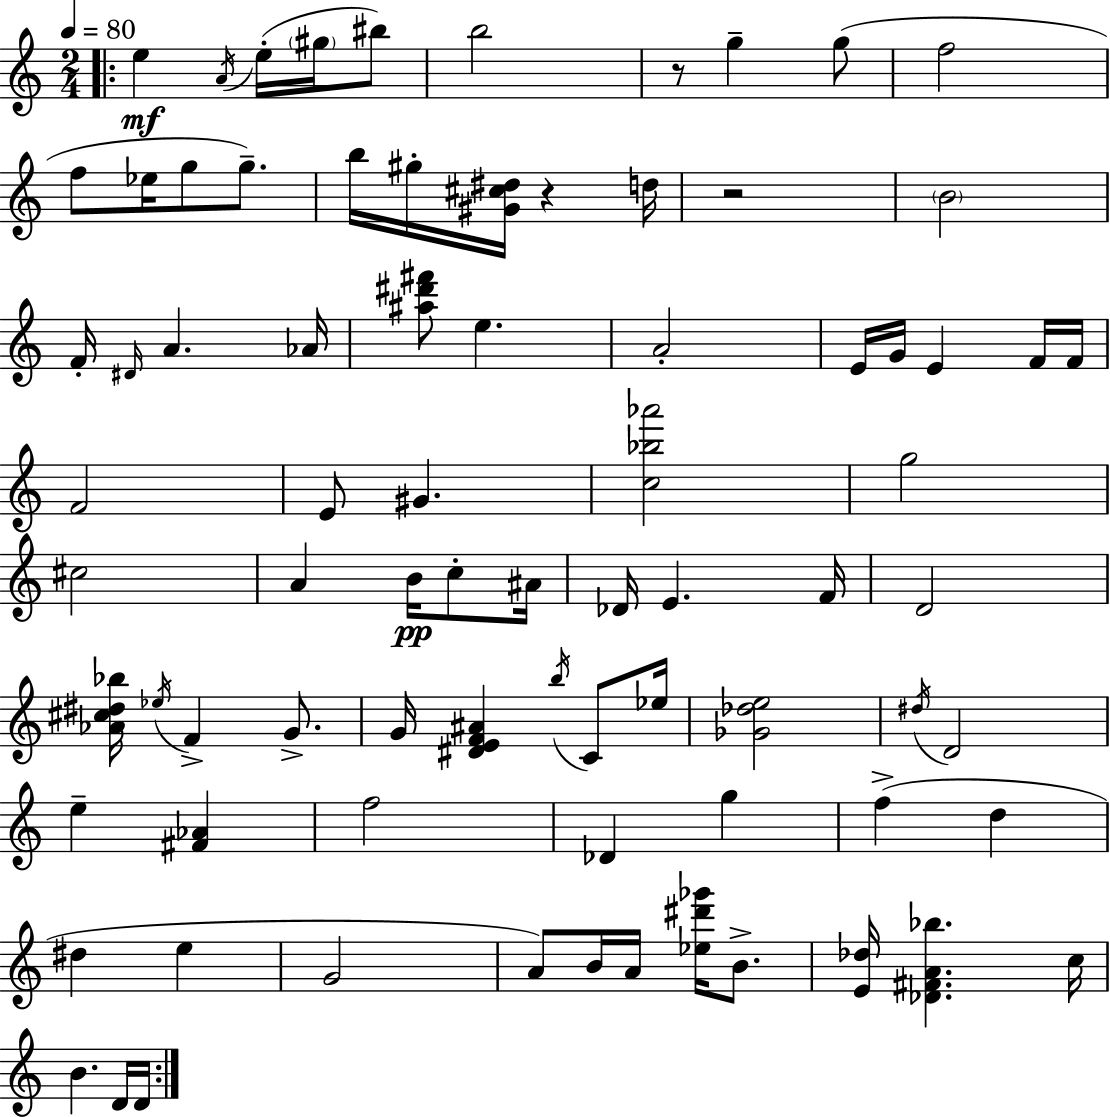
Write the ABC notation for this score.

X:1
T:
M:2/4
L:1/8
Q:1/4=80
K:C
|: !mf!e2 {/A/2} (.e/2 ^g/2 ^b) | b4 | z !tenuto!g2 (g | f4 |
f _e/2 g !tenuto!g3/2) | b/2 .^g/2 [^G^c^d]/2 z2 =d/2 | z4 | B4 |
.F/2 {^D/2} A3 _A/2 | [^a^d'^f'] e3 | .A4 | E/2 G/2 E2 F/2 F/2 |
F4 | E ^G3 | [c_b_a']4 | g4 |
^c4 | A2 !pp!B/2 .c ^A/2 | _D/2 E3 F/2 | D4 |
[_A^c^d_b]/2 {/_e/2} !accent!F2 !accent!G3/2 | G/2 [^DEF^A]2 {/b/2} C _e/2 | [_G_de]4 | {/^d/2} =D4 |
!tenuto!e2 [^F_A]2 | f4 | _D2 g2 | (!accent!f2 d2 |
^d2 e2 | G4 | A) B/2 A/2 [_e^d'_g']/2 !accent!B3/2 | [E_d]/2 [_D^FA_b]3 c/2 |
B3 D/2 D/2 :|